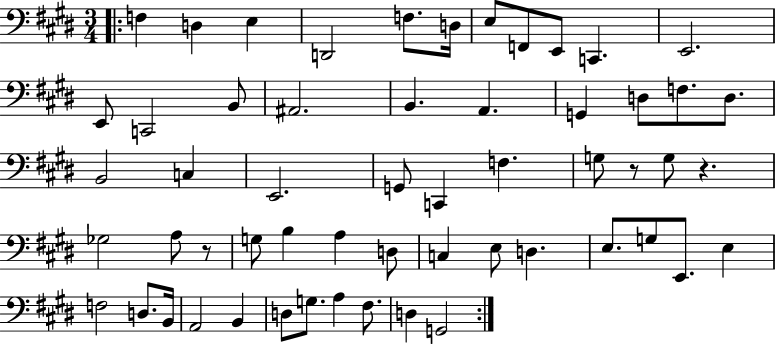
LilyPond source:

{
  \clef bass
  \numericTimeSignature
  \time 3/4
  \key e \major
  \repeat volta 2 { \bar ".|:" f4 d4 e4 | d,2 f8. d16 | e8 f,8 e,8 c,4. | e,2. | \break e,8 c,2 b,8 | ais,2. | b,4. a,4. | g,4 d8 f8. d8. | \break b,2 c4 | e,2. | g,8 c,4 f4. | g8 r8 g8 r4. | \break ges2 a8 r8 | g8 b4 a4 d8 | c4 e8 d4. | e8. g8 e,8. e4 | \break f2 d8. b,16 | a,2 b,4 | d8 g8. a4 fis8. | d4 g,2 | \break }
}